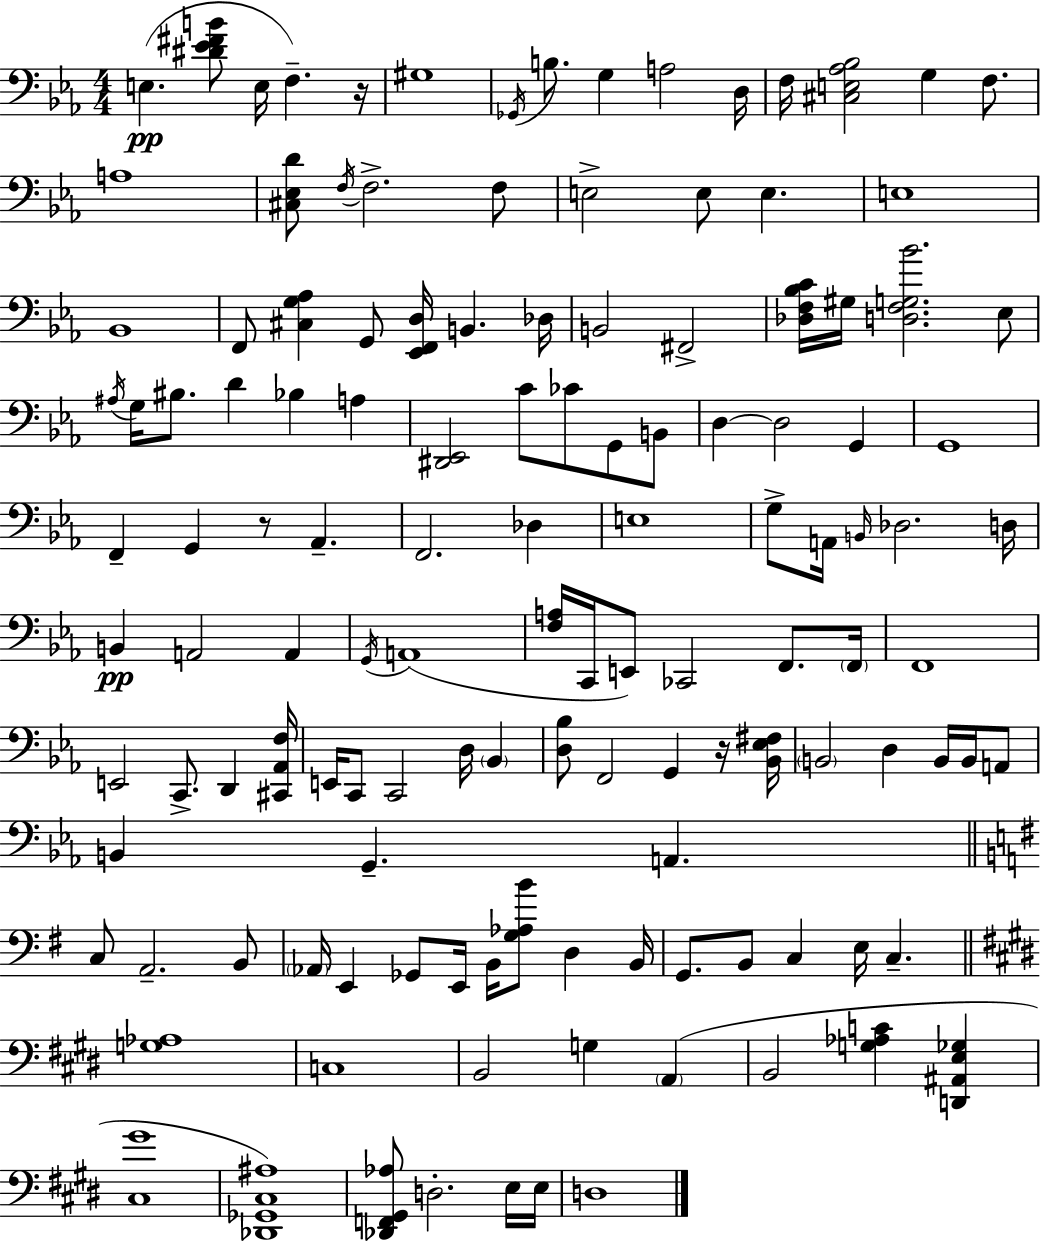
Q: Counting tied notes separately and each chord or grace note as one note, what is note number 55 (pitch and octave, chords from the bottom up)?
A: F2